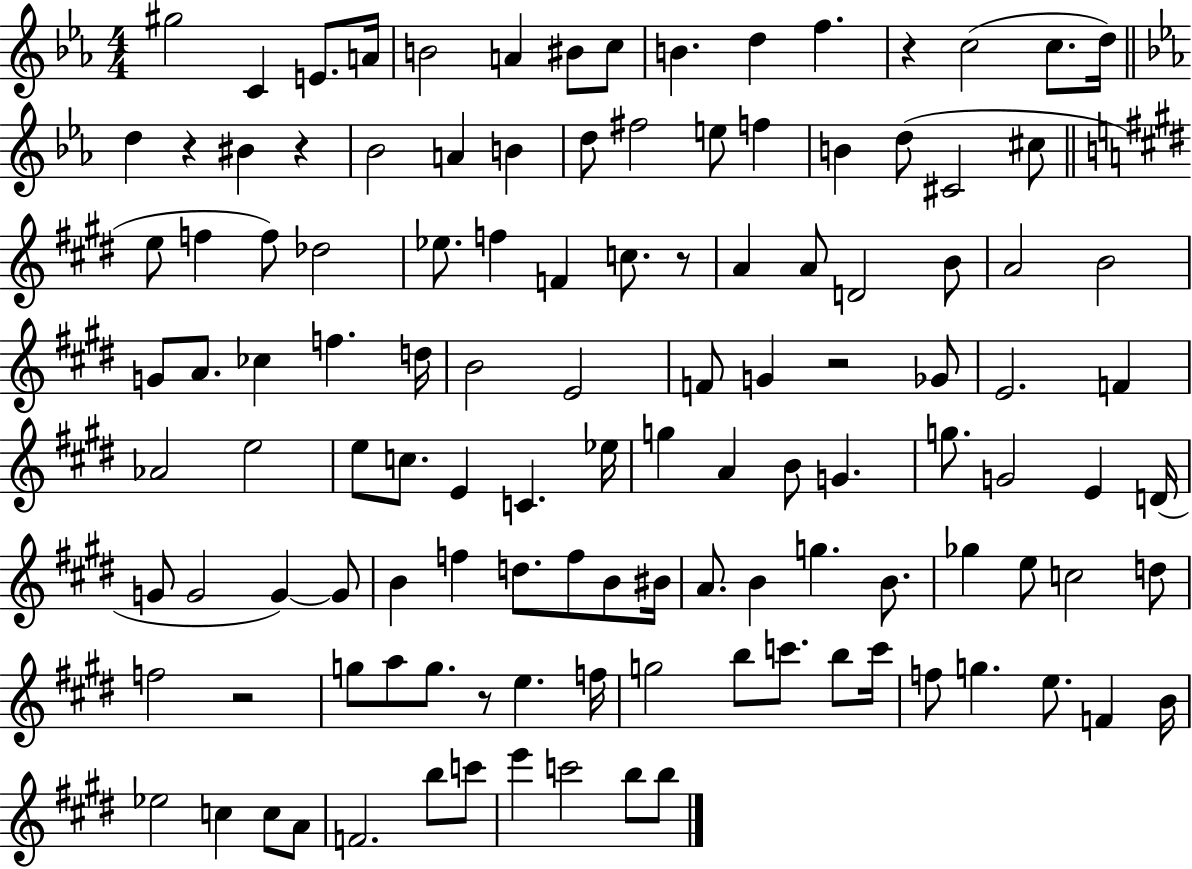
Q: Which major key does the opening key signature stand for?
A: Eb major